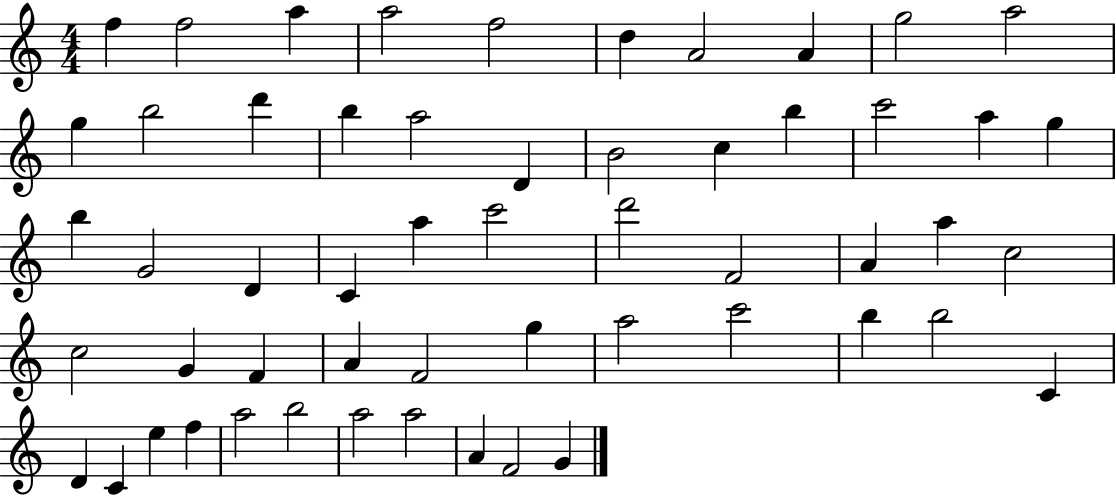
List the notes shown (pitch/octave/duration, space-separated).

F5/q F5/h A5/q A5/h F5/h D5/q A4/h A4/q G5/h A5/h G5/q B5/h D6/q B5/q A5/h D4/q B4/h C5/q B5/q C6/h A5/q G5/q B5/q G4/h D4/q C4/q A5/q C6/h D6/h F4/h A4/q A5/q C5/h C5/h G4/q F4/q A4/q F4/h G5/q A5/h C6/h B5/q B5/h C4/q D4/q C4/q E5/q F5/q A5/h B5/h A5/h A5/h A4/q F4/h G4/q